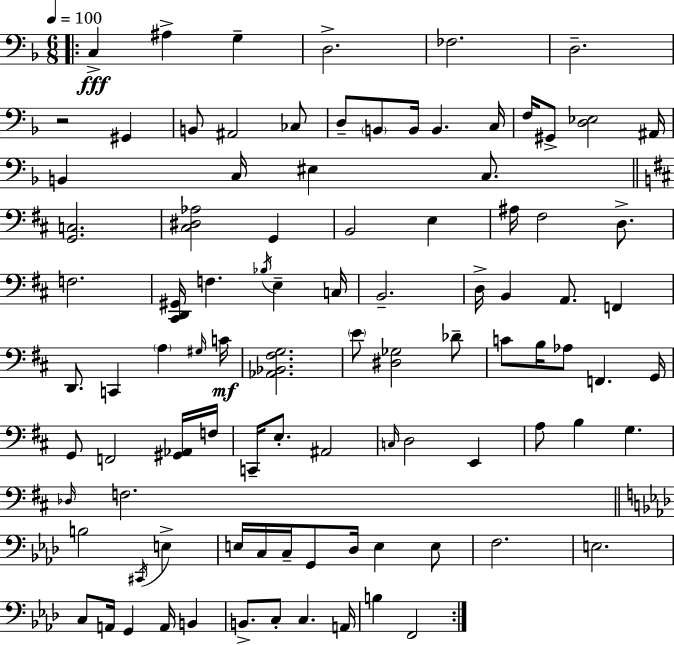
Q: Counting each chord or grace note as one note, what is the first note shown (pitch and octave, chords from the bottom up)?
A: C3